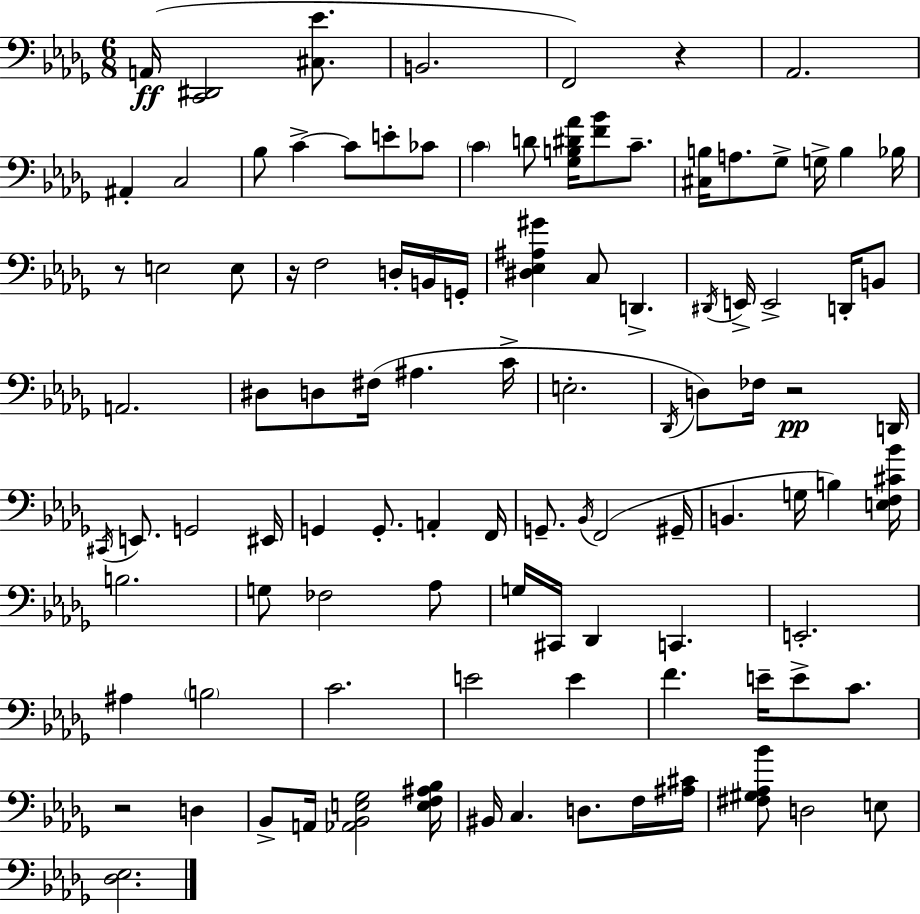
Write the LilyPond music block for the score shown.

{
  \clef bass
  \numericTimeSignature
  \time 6/8
  \key bes \minor
  a,16(\ff <c, dis,>2 <cis ees'>8. | b,2. | f,2) r4 | aes,2. | \break ais,4-. c2 | bes8 c'4->~ c'8 e'8-. ces'8 | \parenthesize c'4 d'8 <ges b dis' aes'>16 <f' bes'>8 c'8.-- | <cis b>16 a8. ges8-> g16-> b4 bes16 | \break r8 e2 e8 | r16 f2 d16-. b,16 g,16-. | <dis ees ais gis'>4 c8 d,4.-> | \acciaccatura { dis,16 } e,16-> e,2-> d,16-. b,8 | \break a,2. | dis8 d8 fis16( ais4. c'16-> | e2.-. | \acciaccatura { des,16 } d8) fes16 r2\pp d,16 | \break \acciaccatura { cis,16 } e,8. g,2 eis,16 | g,4 g,8.-. a,4-. f,16 | g,8.-- \acciaccatura { bes,16 } f,2( gis,16-- | b,4. g16 b4) <e f cis' bes'>16 | \break b2. | g8 fes2 aes8 | g16 cis,16 des,4 c,4. | e,2.-. | \break ais4 \parenthesize b2 | c'2. | e'2 e'4 | f'4. e'16-- e'8-> c'8. | \break r2 d4 | bes,8-> a,16 <aes, bes, e ges>2 <e f ais bes>16 | bis,16 c4. d8. f16 <ais cis'>16 | <fis gis aes bes'>8 d2 e8 | \break <des ees>2. | \bar "|."
}